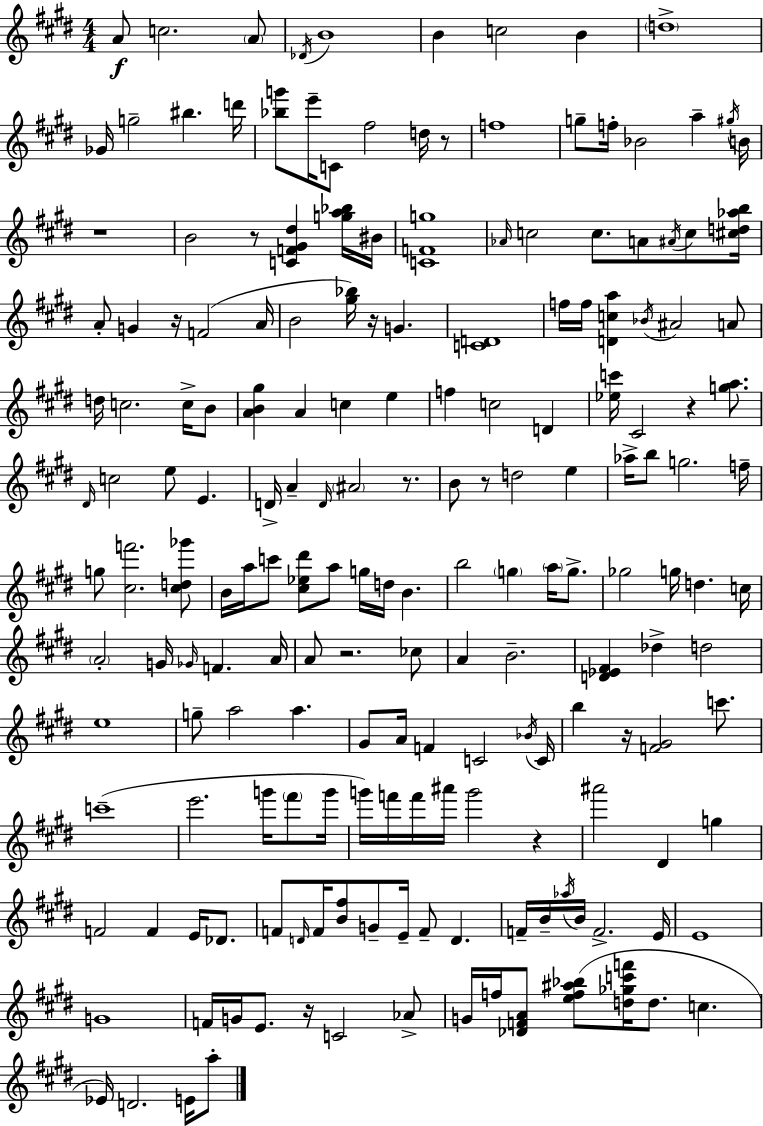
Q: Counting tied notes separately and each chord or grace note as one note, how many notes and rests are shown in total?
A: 185